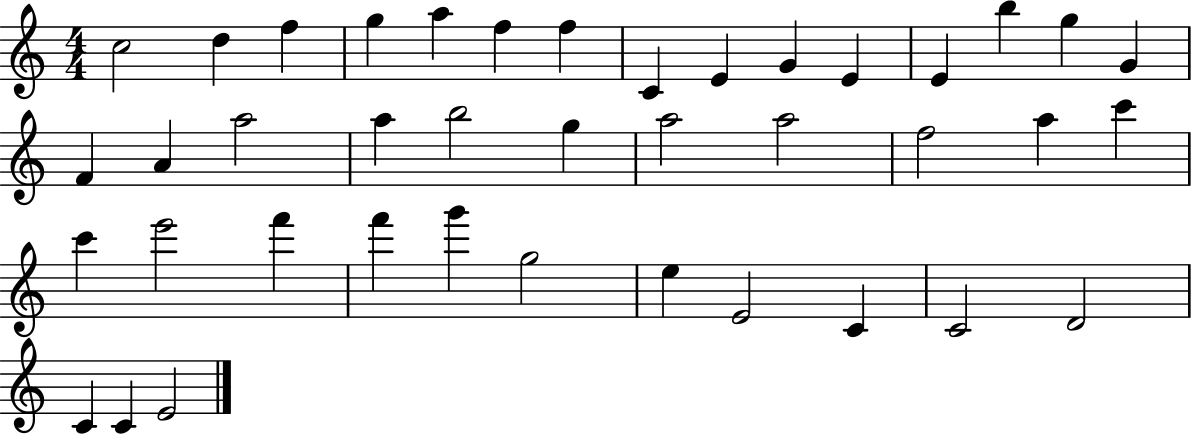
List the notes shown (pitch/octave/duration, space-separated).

C5/h D5/q F5/q G5/q A5/q F5/q F5/q C4/q E4/q G4/q E4/q E4/q B5/q G5/q G4/q F4/q A4/q A5/h A5/q B5/h G5/q A5/h A5/h F5/h A5/q C6/q C6/q E6/h F6/q F6/q G6/q G5/h E5/q E4/h C4/q C4/h D4/h C4/q C4/q E4/h